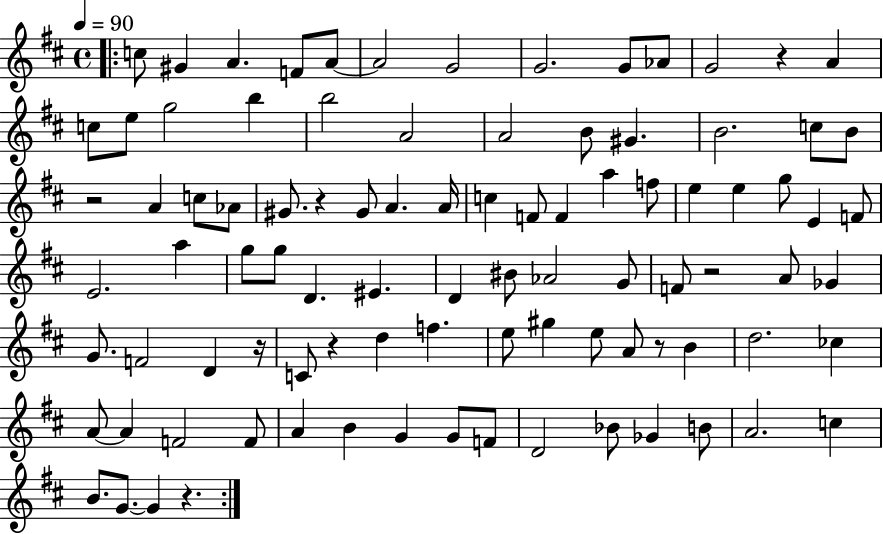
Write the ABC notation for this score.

X:1
T:
M:C
L:1/8
Q:1/4=90
K:D
|: =c ^G2 A3 =F A- | A4 G4 | G6 G _A | G4 z2 A2 |
=c e g4 b2 | b4 A4 | A4 B ^G3 | B6 =c B |
z4 A2 =c _A | ^G3/2 z2 ^G A3 A/2 | =c2 =F =F2 a2 =f | e2 e2 g E2 =F |
E6 a2 | g g D3 ^E3 | D2 ^B _A4 G | =F z4 A _G2 |
G3/2 =F4 D2 z/2 | =C z2 d2 =f3 | e ^g2 e A z B2 | d6 _c2 |
A- A2 =F4 =F | A2 B2 G2 G =F | D4 _B _G2 =B | A6 =c2 |
B3/2 G3/2- G2 z3 :|